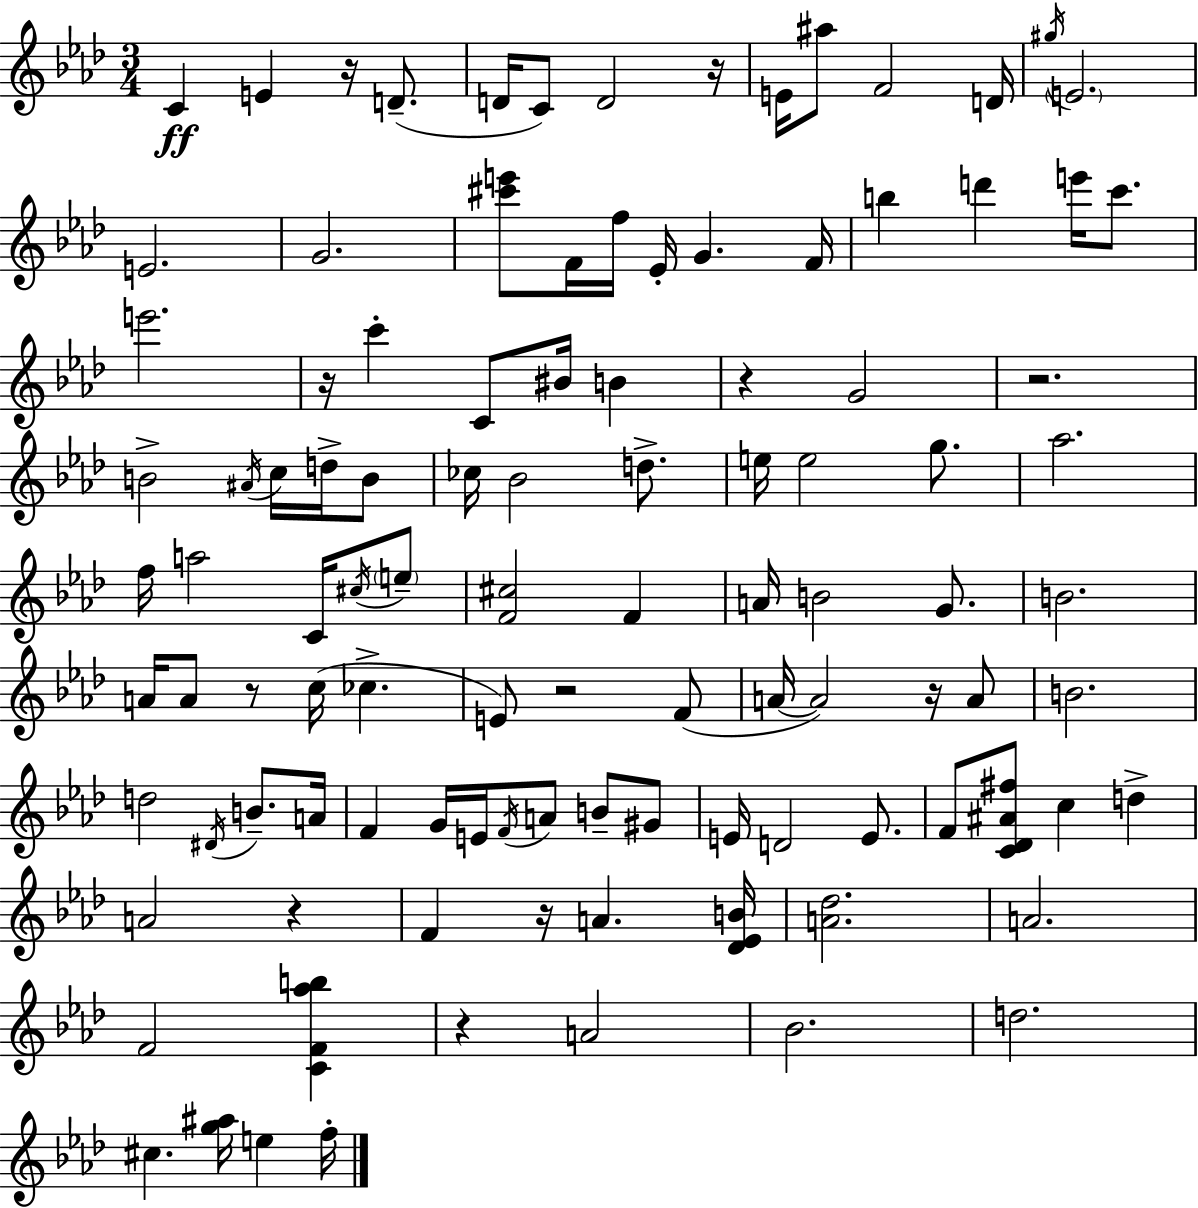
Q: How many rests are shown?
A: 11